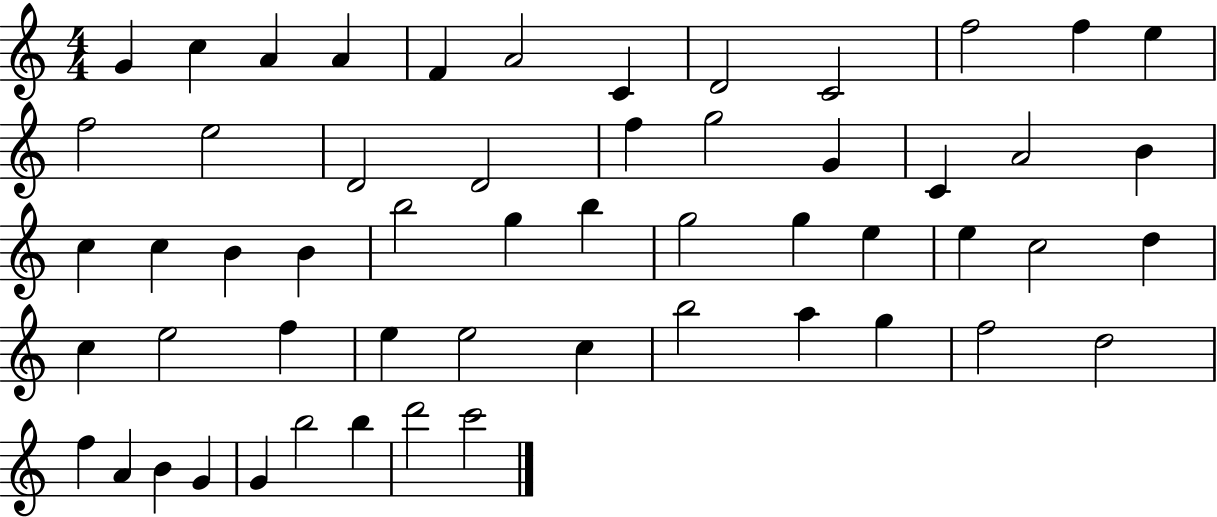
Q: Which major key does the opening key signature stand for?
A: C major